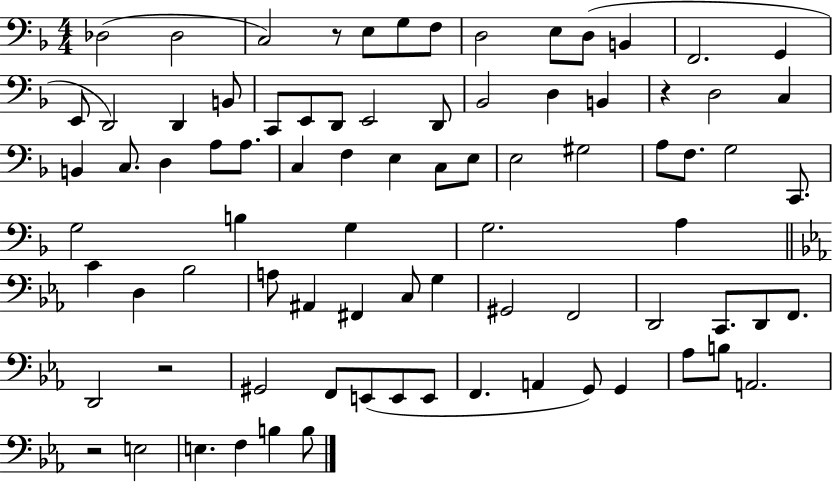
Db3/h Db3/h C3/h R/e E3/e G3/e F3/e D3/h E3/e D3/e B2/q F2/h. G2/q E2/e D2/h D2/q B2/e C2/e E2/e D2/e E2/h D2/e Bb2/h D3/q B2/q R/q D3/h C3/q B2/q C3/e. D3/q A3/e A3/e. C3/q F3/q E3/q C3/e E3/e E3/h G#3/h A3/e F3/e. G3/h C2/e. G3/h B3/q G3/q G3/h. A3/q C4/q D3/q Bb3/h A3/e A#2/q F#2/q C3/e G3/q G#2/h F2/h D2/h C2/e. D2/e F2/e. D2/h R/h G#2/h F2/e E2/e E2/e E2/e F2/q. A2/q G2/e G2/q Ab3/e B3/e A2/h. R/h E3/h E3/q. F3/q B3/q B3/e